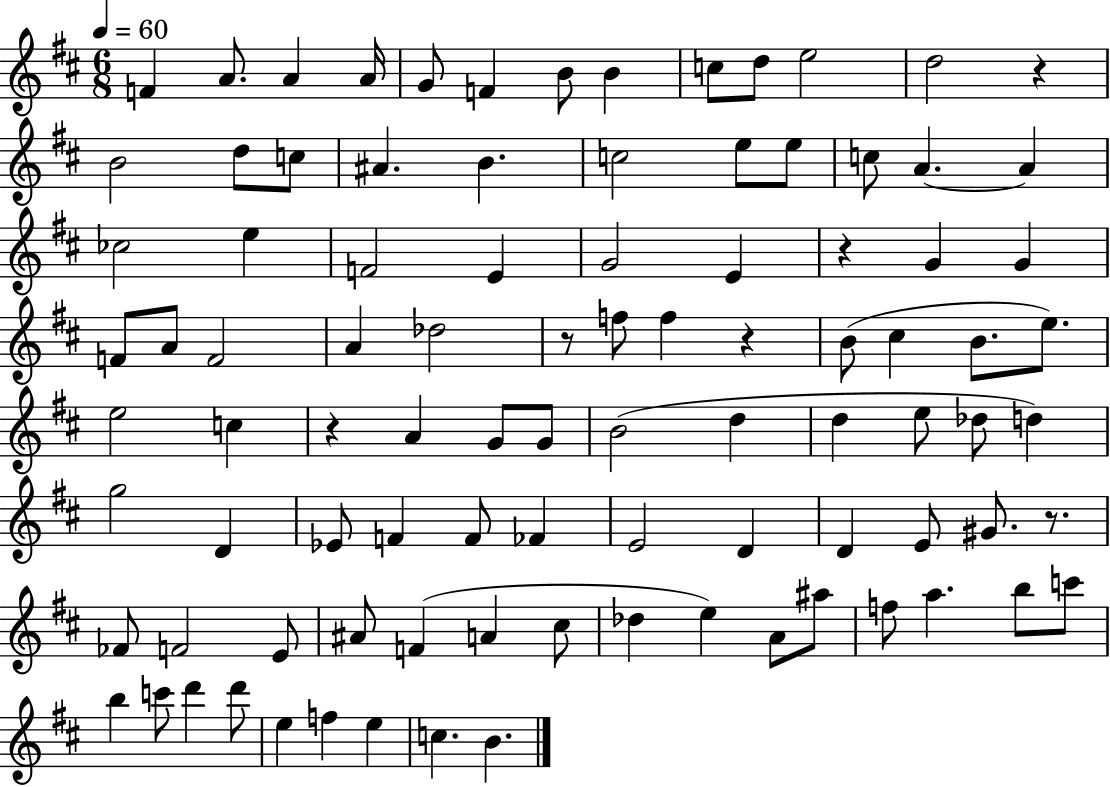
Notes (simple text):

F4/q A4/e. A4/q A4/s G4/e F4/q B4/e B4/q C5/e D5/e E5/h D5/h R/q B4/h D5/e C5/e A#4/q. B4/q. C5/h E5/e E5/e C5/e A4/q. A4/q Cb5/h E5/q F4/h E4/q G4/h E4/q R/q G4/q G4/q F4/e A4/e F4/h A4/q Db5/h R/e F5/e F5/q R/q B4/e C#5/q B4/e. E5/e. E5/h C5/q R/q A4/q G4/e G4/e B4/h D5/q D5/q E5/e Db5/e D5/q G5/h D4/q Eb4/e F4/q F4/e Fb4/q E4/h D4/q D4/q E4/e G#4/e. R/e. Fb4/e F4/h E4/e A#4/e F4/q A4/q C#5/e Db5/q E5/q A4/e A#5/e F5/e A5/q. B5/e C6/e B5/q C6/e D6/q D6/e E5/q F5/q E5/q C5/q. B4/q.